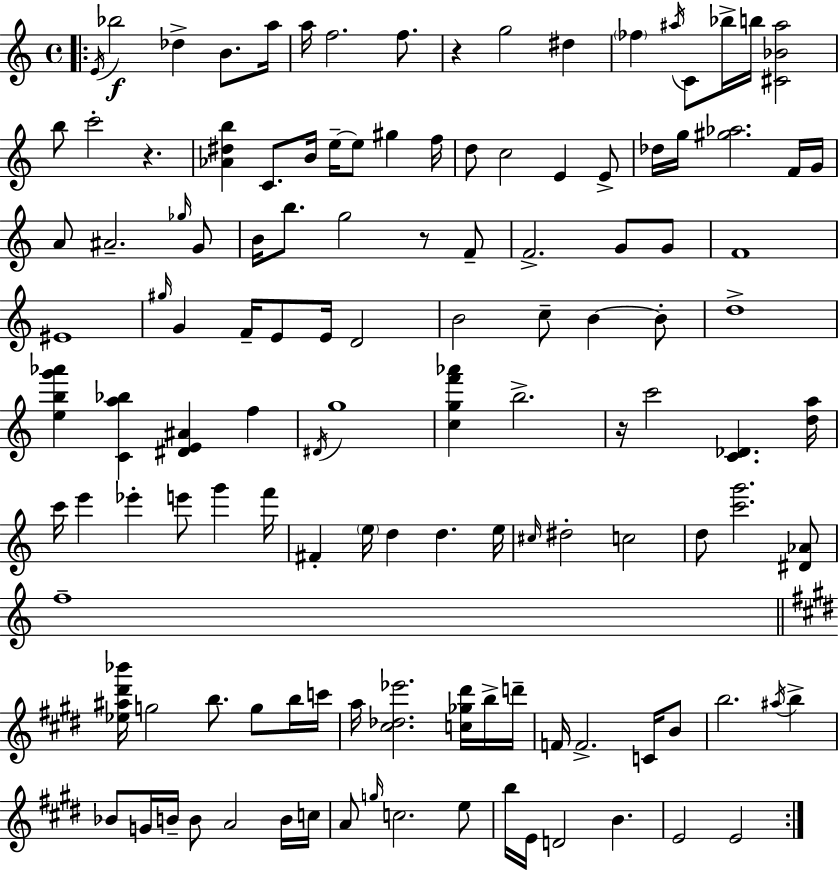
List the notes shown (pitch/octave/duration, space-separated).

{E4/s} Bb5/h Db5/q B4/e. A5/s A5/s F5/h. F5/e. R/q G5/h D#5/q Fb5/q {A#5/s} C4/e Bb5/s B5/s [C#4,Bb4,A#5]/h B5/e C6/h R/q. [Ab4,D#5,B5]/q C4/e. B4/s E5/s E5/e G#5/q F5/s D5/e C5/h E4/q E4/e Db5/s G5/s [G#5,Ab5]/h. F4/s G4/s A4/e A#4/h. {Gb5/s} G4/e B4/s B5/e. G5/h R/e F4/e F4/h. G4/e G4/e F4/w E#4/w {G#5/s} G4/q F4/s E4/e E4/s D4/h B4/h C5/e B4/q B4/e D5/w [E5,B5,G6,Ab6]/q [C4,A5,Bb5]/q [D#4,E4,A#4]/q F5/q {D#4/s} G5/w [C5,G5,F6,Ab6]/q B5/h. R/s C6/h [C4,Db4]/q. [D5,A5]/s C6/s E6/q Eb6/q E6/e G6/q F6/s F#4/q E5/s D5/q D5/q. E5/s {C#5/s} D#5/h C5/h D5/e [C6,G6]/h. [D#4,Ab4]/e F5/w [Eb5,A#5,D#6,Bb6]/s G5/h B5/e. G5/e B5/s C6/s A5/s [C#5,Db5,Eb6]/h. [C5,Gb5,D#6]/s B5/s D6/s F4/s F4/h. C4/s B4/e B5/h. {A#5/s} B5/q Bb4/e G4/s B4/s B4/e A4/h B4/s C5/s A4/e {G5/s} C5/h. E5/e B5/s E4/s D4/h B4/q. E4/h E4/h